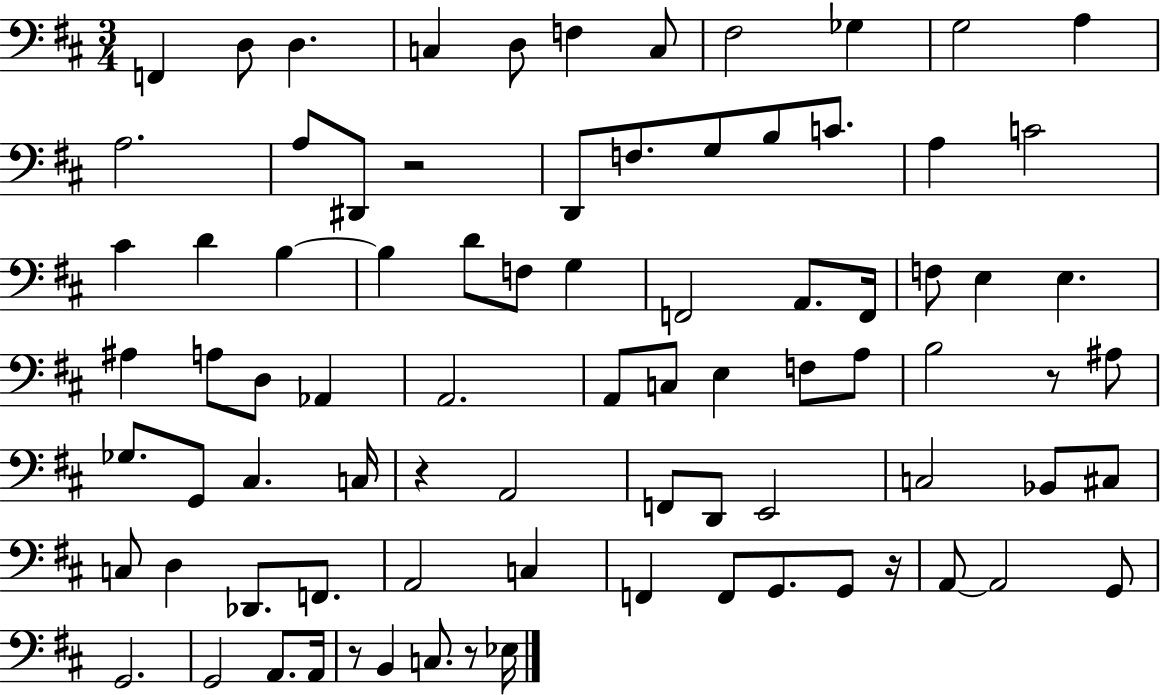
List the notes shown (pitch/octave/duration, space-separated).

F2/q D3/e D3/q. C3/q D3/e F3/q C3/e F#3/h Gb3/q G3/h A3/q A3/h. A3/e D#2/e R/h D2/e F3/e. G3/e B3/e C4/e. A3/q C4/h C#4/q D4/q B3/q B3/q D4/e F3/e G3/q F2/h A2/e. F2/s F3/e E3/q E3/q. A#3/q A3/e D3/e Ab2/q A2/h. A2/e C3/e E3/q F3/e A3/e B3/h R/e A#3/e Gb3/e. G2/e C#3/q. C3/s R/q A2/h F2/e D2/e E2/h C3/h Bb2/e C#3/e C3/e D3/q Db2/e. F2/e. A2/h C3/q F2/q F2/e G2/e. G2/e R/s A2/e A2/h G2/e G2/h. G2/h A2/e. A2/s R/e B2/q C3/e. R/e Eb3/s